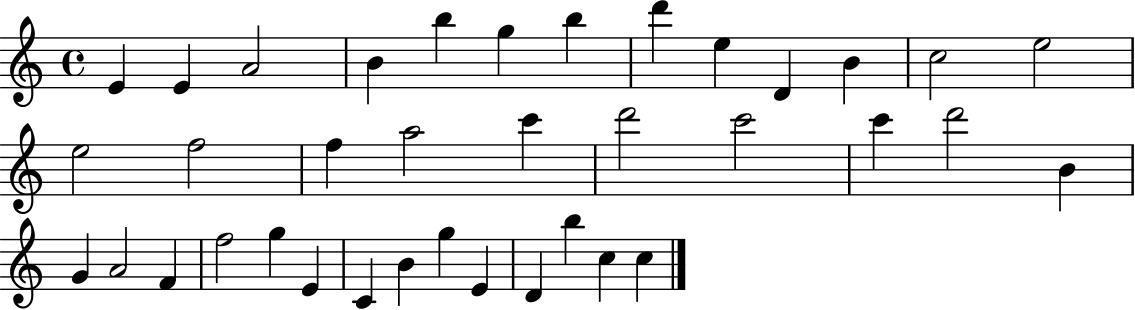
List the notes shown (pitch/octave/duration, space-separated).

E4/q E4/q A4/h B4/q B5/q G5/q B5/q D6/q E5/q D4/q B4/q C5/h E5/h E5/h F5/h F5/q A5/h C6/q D6/h C6/h C6/q D6/h B4/q G4/q A4/h F4/q F5/h G5/q E4/q C4/q B4/q G5/q E4/q D4/q B5/q C5/q C5/q